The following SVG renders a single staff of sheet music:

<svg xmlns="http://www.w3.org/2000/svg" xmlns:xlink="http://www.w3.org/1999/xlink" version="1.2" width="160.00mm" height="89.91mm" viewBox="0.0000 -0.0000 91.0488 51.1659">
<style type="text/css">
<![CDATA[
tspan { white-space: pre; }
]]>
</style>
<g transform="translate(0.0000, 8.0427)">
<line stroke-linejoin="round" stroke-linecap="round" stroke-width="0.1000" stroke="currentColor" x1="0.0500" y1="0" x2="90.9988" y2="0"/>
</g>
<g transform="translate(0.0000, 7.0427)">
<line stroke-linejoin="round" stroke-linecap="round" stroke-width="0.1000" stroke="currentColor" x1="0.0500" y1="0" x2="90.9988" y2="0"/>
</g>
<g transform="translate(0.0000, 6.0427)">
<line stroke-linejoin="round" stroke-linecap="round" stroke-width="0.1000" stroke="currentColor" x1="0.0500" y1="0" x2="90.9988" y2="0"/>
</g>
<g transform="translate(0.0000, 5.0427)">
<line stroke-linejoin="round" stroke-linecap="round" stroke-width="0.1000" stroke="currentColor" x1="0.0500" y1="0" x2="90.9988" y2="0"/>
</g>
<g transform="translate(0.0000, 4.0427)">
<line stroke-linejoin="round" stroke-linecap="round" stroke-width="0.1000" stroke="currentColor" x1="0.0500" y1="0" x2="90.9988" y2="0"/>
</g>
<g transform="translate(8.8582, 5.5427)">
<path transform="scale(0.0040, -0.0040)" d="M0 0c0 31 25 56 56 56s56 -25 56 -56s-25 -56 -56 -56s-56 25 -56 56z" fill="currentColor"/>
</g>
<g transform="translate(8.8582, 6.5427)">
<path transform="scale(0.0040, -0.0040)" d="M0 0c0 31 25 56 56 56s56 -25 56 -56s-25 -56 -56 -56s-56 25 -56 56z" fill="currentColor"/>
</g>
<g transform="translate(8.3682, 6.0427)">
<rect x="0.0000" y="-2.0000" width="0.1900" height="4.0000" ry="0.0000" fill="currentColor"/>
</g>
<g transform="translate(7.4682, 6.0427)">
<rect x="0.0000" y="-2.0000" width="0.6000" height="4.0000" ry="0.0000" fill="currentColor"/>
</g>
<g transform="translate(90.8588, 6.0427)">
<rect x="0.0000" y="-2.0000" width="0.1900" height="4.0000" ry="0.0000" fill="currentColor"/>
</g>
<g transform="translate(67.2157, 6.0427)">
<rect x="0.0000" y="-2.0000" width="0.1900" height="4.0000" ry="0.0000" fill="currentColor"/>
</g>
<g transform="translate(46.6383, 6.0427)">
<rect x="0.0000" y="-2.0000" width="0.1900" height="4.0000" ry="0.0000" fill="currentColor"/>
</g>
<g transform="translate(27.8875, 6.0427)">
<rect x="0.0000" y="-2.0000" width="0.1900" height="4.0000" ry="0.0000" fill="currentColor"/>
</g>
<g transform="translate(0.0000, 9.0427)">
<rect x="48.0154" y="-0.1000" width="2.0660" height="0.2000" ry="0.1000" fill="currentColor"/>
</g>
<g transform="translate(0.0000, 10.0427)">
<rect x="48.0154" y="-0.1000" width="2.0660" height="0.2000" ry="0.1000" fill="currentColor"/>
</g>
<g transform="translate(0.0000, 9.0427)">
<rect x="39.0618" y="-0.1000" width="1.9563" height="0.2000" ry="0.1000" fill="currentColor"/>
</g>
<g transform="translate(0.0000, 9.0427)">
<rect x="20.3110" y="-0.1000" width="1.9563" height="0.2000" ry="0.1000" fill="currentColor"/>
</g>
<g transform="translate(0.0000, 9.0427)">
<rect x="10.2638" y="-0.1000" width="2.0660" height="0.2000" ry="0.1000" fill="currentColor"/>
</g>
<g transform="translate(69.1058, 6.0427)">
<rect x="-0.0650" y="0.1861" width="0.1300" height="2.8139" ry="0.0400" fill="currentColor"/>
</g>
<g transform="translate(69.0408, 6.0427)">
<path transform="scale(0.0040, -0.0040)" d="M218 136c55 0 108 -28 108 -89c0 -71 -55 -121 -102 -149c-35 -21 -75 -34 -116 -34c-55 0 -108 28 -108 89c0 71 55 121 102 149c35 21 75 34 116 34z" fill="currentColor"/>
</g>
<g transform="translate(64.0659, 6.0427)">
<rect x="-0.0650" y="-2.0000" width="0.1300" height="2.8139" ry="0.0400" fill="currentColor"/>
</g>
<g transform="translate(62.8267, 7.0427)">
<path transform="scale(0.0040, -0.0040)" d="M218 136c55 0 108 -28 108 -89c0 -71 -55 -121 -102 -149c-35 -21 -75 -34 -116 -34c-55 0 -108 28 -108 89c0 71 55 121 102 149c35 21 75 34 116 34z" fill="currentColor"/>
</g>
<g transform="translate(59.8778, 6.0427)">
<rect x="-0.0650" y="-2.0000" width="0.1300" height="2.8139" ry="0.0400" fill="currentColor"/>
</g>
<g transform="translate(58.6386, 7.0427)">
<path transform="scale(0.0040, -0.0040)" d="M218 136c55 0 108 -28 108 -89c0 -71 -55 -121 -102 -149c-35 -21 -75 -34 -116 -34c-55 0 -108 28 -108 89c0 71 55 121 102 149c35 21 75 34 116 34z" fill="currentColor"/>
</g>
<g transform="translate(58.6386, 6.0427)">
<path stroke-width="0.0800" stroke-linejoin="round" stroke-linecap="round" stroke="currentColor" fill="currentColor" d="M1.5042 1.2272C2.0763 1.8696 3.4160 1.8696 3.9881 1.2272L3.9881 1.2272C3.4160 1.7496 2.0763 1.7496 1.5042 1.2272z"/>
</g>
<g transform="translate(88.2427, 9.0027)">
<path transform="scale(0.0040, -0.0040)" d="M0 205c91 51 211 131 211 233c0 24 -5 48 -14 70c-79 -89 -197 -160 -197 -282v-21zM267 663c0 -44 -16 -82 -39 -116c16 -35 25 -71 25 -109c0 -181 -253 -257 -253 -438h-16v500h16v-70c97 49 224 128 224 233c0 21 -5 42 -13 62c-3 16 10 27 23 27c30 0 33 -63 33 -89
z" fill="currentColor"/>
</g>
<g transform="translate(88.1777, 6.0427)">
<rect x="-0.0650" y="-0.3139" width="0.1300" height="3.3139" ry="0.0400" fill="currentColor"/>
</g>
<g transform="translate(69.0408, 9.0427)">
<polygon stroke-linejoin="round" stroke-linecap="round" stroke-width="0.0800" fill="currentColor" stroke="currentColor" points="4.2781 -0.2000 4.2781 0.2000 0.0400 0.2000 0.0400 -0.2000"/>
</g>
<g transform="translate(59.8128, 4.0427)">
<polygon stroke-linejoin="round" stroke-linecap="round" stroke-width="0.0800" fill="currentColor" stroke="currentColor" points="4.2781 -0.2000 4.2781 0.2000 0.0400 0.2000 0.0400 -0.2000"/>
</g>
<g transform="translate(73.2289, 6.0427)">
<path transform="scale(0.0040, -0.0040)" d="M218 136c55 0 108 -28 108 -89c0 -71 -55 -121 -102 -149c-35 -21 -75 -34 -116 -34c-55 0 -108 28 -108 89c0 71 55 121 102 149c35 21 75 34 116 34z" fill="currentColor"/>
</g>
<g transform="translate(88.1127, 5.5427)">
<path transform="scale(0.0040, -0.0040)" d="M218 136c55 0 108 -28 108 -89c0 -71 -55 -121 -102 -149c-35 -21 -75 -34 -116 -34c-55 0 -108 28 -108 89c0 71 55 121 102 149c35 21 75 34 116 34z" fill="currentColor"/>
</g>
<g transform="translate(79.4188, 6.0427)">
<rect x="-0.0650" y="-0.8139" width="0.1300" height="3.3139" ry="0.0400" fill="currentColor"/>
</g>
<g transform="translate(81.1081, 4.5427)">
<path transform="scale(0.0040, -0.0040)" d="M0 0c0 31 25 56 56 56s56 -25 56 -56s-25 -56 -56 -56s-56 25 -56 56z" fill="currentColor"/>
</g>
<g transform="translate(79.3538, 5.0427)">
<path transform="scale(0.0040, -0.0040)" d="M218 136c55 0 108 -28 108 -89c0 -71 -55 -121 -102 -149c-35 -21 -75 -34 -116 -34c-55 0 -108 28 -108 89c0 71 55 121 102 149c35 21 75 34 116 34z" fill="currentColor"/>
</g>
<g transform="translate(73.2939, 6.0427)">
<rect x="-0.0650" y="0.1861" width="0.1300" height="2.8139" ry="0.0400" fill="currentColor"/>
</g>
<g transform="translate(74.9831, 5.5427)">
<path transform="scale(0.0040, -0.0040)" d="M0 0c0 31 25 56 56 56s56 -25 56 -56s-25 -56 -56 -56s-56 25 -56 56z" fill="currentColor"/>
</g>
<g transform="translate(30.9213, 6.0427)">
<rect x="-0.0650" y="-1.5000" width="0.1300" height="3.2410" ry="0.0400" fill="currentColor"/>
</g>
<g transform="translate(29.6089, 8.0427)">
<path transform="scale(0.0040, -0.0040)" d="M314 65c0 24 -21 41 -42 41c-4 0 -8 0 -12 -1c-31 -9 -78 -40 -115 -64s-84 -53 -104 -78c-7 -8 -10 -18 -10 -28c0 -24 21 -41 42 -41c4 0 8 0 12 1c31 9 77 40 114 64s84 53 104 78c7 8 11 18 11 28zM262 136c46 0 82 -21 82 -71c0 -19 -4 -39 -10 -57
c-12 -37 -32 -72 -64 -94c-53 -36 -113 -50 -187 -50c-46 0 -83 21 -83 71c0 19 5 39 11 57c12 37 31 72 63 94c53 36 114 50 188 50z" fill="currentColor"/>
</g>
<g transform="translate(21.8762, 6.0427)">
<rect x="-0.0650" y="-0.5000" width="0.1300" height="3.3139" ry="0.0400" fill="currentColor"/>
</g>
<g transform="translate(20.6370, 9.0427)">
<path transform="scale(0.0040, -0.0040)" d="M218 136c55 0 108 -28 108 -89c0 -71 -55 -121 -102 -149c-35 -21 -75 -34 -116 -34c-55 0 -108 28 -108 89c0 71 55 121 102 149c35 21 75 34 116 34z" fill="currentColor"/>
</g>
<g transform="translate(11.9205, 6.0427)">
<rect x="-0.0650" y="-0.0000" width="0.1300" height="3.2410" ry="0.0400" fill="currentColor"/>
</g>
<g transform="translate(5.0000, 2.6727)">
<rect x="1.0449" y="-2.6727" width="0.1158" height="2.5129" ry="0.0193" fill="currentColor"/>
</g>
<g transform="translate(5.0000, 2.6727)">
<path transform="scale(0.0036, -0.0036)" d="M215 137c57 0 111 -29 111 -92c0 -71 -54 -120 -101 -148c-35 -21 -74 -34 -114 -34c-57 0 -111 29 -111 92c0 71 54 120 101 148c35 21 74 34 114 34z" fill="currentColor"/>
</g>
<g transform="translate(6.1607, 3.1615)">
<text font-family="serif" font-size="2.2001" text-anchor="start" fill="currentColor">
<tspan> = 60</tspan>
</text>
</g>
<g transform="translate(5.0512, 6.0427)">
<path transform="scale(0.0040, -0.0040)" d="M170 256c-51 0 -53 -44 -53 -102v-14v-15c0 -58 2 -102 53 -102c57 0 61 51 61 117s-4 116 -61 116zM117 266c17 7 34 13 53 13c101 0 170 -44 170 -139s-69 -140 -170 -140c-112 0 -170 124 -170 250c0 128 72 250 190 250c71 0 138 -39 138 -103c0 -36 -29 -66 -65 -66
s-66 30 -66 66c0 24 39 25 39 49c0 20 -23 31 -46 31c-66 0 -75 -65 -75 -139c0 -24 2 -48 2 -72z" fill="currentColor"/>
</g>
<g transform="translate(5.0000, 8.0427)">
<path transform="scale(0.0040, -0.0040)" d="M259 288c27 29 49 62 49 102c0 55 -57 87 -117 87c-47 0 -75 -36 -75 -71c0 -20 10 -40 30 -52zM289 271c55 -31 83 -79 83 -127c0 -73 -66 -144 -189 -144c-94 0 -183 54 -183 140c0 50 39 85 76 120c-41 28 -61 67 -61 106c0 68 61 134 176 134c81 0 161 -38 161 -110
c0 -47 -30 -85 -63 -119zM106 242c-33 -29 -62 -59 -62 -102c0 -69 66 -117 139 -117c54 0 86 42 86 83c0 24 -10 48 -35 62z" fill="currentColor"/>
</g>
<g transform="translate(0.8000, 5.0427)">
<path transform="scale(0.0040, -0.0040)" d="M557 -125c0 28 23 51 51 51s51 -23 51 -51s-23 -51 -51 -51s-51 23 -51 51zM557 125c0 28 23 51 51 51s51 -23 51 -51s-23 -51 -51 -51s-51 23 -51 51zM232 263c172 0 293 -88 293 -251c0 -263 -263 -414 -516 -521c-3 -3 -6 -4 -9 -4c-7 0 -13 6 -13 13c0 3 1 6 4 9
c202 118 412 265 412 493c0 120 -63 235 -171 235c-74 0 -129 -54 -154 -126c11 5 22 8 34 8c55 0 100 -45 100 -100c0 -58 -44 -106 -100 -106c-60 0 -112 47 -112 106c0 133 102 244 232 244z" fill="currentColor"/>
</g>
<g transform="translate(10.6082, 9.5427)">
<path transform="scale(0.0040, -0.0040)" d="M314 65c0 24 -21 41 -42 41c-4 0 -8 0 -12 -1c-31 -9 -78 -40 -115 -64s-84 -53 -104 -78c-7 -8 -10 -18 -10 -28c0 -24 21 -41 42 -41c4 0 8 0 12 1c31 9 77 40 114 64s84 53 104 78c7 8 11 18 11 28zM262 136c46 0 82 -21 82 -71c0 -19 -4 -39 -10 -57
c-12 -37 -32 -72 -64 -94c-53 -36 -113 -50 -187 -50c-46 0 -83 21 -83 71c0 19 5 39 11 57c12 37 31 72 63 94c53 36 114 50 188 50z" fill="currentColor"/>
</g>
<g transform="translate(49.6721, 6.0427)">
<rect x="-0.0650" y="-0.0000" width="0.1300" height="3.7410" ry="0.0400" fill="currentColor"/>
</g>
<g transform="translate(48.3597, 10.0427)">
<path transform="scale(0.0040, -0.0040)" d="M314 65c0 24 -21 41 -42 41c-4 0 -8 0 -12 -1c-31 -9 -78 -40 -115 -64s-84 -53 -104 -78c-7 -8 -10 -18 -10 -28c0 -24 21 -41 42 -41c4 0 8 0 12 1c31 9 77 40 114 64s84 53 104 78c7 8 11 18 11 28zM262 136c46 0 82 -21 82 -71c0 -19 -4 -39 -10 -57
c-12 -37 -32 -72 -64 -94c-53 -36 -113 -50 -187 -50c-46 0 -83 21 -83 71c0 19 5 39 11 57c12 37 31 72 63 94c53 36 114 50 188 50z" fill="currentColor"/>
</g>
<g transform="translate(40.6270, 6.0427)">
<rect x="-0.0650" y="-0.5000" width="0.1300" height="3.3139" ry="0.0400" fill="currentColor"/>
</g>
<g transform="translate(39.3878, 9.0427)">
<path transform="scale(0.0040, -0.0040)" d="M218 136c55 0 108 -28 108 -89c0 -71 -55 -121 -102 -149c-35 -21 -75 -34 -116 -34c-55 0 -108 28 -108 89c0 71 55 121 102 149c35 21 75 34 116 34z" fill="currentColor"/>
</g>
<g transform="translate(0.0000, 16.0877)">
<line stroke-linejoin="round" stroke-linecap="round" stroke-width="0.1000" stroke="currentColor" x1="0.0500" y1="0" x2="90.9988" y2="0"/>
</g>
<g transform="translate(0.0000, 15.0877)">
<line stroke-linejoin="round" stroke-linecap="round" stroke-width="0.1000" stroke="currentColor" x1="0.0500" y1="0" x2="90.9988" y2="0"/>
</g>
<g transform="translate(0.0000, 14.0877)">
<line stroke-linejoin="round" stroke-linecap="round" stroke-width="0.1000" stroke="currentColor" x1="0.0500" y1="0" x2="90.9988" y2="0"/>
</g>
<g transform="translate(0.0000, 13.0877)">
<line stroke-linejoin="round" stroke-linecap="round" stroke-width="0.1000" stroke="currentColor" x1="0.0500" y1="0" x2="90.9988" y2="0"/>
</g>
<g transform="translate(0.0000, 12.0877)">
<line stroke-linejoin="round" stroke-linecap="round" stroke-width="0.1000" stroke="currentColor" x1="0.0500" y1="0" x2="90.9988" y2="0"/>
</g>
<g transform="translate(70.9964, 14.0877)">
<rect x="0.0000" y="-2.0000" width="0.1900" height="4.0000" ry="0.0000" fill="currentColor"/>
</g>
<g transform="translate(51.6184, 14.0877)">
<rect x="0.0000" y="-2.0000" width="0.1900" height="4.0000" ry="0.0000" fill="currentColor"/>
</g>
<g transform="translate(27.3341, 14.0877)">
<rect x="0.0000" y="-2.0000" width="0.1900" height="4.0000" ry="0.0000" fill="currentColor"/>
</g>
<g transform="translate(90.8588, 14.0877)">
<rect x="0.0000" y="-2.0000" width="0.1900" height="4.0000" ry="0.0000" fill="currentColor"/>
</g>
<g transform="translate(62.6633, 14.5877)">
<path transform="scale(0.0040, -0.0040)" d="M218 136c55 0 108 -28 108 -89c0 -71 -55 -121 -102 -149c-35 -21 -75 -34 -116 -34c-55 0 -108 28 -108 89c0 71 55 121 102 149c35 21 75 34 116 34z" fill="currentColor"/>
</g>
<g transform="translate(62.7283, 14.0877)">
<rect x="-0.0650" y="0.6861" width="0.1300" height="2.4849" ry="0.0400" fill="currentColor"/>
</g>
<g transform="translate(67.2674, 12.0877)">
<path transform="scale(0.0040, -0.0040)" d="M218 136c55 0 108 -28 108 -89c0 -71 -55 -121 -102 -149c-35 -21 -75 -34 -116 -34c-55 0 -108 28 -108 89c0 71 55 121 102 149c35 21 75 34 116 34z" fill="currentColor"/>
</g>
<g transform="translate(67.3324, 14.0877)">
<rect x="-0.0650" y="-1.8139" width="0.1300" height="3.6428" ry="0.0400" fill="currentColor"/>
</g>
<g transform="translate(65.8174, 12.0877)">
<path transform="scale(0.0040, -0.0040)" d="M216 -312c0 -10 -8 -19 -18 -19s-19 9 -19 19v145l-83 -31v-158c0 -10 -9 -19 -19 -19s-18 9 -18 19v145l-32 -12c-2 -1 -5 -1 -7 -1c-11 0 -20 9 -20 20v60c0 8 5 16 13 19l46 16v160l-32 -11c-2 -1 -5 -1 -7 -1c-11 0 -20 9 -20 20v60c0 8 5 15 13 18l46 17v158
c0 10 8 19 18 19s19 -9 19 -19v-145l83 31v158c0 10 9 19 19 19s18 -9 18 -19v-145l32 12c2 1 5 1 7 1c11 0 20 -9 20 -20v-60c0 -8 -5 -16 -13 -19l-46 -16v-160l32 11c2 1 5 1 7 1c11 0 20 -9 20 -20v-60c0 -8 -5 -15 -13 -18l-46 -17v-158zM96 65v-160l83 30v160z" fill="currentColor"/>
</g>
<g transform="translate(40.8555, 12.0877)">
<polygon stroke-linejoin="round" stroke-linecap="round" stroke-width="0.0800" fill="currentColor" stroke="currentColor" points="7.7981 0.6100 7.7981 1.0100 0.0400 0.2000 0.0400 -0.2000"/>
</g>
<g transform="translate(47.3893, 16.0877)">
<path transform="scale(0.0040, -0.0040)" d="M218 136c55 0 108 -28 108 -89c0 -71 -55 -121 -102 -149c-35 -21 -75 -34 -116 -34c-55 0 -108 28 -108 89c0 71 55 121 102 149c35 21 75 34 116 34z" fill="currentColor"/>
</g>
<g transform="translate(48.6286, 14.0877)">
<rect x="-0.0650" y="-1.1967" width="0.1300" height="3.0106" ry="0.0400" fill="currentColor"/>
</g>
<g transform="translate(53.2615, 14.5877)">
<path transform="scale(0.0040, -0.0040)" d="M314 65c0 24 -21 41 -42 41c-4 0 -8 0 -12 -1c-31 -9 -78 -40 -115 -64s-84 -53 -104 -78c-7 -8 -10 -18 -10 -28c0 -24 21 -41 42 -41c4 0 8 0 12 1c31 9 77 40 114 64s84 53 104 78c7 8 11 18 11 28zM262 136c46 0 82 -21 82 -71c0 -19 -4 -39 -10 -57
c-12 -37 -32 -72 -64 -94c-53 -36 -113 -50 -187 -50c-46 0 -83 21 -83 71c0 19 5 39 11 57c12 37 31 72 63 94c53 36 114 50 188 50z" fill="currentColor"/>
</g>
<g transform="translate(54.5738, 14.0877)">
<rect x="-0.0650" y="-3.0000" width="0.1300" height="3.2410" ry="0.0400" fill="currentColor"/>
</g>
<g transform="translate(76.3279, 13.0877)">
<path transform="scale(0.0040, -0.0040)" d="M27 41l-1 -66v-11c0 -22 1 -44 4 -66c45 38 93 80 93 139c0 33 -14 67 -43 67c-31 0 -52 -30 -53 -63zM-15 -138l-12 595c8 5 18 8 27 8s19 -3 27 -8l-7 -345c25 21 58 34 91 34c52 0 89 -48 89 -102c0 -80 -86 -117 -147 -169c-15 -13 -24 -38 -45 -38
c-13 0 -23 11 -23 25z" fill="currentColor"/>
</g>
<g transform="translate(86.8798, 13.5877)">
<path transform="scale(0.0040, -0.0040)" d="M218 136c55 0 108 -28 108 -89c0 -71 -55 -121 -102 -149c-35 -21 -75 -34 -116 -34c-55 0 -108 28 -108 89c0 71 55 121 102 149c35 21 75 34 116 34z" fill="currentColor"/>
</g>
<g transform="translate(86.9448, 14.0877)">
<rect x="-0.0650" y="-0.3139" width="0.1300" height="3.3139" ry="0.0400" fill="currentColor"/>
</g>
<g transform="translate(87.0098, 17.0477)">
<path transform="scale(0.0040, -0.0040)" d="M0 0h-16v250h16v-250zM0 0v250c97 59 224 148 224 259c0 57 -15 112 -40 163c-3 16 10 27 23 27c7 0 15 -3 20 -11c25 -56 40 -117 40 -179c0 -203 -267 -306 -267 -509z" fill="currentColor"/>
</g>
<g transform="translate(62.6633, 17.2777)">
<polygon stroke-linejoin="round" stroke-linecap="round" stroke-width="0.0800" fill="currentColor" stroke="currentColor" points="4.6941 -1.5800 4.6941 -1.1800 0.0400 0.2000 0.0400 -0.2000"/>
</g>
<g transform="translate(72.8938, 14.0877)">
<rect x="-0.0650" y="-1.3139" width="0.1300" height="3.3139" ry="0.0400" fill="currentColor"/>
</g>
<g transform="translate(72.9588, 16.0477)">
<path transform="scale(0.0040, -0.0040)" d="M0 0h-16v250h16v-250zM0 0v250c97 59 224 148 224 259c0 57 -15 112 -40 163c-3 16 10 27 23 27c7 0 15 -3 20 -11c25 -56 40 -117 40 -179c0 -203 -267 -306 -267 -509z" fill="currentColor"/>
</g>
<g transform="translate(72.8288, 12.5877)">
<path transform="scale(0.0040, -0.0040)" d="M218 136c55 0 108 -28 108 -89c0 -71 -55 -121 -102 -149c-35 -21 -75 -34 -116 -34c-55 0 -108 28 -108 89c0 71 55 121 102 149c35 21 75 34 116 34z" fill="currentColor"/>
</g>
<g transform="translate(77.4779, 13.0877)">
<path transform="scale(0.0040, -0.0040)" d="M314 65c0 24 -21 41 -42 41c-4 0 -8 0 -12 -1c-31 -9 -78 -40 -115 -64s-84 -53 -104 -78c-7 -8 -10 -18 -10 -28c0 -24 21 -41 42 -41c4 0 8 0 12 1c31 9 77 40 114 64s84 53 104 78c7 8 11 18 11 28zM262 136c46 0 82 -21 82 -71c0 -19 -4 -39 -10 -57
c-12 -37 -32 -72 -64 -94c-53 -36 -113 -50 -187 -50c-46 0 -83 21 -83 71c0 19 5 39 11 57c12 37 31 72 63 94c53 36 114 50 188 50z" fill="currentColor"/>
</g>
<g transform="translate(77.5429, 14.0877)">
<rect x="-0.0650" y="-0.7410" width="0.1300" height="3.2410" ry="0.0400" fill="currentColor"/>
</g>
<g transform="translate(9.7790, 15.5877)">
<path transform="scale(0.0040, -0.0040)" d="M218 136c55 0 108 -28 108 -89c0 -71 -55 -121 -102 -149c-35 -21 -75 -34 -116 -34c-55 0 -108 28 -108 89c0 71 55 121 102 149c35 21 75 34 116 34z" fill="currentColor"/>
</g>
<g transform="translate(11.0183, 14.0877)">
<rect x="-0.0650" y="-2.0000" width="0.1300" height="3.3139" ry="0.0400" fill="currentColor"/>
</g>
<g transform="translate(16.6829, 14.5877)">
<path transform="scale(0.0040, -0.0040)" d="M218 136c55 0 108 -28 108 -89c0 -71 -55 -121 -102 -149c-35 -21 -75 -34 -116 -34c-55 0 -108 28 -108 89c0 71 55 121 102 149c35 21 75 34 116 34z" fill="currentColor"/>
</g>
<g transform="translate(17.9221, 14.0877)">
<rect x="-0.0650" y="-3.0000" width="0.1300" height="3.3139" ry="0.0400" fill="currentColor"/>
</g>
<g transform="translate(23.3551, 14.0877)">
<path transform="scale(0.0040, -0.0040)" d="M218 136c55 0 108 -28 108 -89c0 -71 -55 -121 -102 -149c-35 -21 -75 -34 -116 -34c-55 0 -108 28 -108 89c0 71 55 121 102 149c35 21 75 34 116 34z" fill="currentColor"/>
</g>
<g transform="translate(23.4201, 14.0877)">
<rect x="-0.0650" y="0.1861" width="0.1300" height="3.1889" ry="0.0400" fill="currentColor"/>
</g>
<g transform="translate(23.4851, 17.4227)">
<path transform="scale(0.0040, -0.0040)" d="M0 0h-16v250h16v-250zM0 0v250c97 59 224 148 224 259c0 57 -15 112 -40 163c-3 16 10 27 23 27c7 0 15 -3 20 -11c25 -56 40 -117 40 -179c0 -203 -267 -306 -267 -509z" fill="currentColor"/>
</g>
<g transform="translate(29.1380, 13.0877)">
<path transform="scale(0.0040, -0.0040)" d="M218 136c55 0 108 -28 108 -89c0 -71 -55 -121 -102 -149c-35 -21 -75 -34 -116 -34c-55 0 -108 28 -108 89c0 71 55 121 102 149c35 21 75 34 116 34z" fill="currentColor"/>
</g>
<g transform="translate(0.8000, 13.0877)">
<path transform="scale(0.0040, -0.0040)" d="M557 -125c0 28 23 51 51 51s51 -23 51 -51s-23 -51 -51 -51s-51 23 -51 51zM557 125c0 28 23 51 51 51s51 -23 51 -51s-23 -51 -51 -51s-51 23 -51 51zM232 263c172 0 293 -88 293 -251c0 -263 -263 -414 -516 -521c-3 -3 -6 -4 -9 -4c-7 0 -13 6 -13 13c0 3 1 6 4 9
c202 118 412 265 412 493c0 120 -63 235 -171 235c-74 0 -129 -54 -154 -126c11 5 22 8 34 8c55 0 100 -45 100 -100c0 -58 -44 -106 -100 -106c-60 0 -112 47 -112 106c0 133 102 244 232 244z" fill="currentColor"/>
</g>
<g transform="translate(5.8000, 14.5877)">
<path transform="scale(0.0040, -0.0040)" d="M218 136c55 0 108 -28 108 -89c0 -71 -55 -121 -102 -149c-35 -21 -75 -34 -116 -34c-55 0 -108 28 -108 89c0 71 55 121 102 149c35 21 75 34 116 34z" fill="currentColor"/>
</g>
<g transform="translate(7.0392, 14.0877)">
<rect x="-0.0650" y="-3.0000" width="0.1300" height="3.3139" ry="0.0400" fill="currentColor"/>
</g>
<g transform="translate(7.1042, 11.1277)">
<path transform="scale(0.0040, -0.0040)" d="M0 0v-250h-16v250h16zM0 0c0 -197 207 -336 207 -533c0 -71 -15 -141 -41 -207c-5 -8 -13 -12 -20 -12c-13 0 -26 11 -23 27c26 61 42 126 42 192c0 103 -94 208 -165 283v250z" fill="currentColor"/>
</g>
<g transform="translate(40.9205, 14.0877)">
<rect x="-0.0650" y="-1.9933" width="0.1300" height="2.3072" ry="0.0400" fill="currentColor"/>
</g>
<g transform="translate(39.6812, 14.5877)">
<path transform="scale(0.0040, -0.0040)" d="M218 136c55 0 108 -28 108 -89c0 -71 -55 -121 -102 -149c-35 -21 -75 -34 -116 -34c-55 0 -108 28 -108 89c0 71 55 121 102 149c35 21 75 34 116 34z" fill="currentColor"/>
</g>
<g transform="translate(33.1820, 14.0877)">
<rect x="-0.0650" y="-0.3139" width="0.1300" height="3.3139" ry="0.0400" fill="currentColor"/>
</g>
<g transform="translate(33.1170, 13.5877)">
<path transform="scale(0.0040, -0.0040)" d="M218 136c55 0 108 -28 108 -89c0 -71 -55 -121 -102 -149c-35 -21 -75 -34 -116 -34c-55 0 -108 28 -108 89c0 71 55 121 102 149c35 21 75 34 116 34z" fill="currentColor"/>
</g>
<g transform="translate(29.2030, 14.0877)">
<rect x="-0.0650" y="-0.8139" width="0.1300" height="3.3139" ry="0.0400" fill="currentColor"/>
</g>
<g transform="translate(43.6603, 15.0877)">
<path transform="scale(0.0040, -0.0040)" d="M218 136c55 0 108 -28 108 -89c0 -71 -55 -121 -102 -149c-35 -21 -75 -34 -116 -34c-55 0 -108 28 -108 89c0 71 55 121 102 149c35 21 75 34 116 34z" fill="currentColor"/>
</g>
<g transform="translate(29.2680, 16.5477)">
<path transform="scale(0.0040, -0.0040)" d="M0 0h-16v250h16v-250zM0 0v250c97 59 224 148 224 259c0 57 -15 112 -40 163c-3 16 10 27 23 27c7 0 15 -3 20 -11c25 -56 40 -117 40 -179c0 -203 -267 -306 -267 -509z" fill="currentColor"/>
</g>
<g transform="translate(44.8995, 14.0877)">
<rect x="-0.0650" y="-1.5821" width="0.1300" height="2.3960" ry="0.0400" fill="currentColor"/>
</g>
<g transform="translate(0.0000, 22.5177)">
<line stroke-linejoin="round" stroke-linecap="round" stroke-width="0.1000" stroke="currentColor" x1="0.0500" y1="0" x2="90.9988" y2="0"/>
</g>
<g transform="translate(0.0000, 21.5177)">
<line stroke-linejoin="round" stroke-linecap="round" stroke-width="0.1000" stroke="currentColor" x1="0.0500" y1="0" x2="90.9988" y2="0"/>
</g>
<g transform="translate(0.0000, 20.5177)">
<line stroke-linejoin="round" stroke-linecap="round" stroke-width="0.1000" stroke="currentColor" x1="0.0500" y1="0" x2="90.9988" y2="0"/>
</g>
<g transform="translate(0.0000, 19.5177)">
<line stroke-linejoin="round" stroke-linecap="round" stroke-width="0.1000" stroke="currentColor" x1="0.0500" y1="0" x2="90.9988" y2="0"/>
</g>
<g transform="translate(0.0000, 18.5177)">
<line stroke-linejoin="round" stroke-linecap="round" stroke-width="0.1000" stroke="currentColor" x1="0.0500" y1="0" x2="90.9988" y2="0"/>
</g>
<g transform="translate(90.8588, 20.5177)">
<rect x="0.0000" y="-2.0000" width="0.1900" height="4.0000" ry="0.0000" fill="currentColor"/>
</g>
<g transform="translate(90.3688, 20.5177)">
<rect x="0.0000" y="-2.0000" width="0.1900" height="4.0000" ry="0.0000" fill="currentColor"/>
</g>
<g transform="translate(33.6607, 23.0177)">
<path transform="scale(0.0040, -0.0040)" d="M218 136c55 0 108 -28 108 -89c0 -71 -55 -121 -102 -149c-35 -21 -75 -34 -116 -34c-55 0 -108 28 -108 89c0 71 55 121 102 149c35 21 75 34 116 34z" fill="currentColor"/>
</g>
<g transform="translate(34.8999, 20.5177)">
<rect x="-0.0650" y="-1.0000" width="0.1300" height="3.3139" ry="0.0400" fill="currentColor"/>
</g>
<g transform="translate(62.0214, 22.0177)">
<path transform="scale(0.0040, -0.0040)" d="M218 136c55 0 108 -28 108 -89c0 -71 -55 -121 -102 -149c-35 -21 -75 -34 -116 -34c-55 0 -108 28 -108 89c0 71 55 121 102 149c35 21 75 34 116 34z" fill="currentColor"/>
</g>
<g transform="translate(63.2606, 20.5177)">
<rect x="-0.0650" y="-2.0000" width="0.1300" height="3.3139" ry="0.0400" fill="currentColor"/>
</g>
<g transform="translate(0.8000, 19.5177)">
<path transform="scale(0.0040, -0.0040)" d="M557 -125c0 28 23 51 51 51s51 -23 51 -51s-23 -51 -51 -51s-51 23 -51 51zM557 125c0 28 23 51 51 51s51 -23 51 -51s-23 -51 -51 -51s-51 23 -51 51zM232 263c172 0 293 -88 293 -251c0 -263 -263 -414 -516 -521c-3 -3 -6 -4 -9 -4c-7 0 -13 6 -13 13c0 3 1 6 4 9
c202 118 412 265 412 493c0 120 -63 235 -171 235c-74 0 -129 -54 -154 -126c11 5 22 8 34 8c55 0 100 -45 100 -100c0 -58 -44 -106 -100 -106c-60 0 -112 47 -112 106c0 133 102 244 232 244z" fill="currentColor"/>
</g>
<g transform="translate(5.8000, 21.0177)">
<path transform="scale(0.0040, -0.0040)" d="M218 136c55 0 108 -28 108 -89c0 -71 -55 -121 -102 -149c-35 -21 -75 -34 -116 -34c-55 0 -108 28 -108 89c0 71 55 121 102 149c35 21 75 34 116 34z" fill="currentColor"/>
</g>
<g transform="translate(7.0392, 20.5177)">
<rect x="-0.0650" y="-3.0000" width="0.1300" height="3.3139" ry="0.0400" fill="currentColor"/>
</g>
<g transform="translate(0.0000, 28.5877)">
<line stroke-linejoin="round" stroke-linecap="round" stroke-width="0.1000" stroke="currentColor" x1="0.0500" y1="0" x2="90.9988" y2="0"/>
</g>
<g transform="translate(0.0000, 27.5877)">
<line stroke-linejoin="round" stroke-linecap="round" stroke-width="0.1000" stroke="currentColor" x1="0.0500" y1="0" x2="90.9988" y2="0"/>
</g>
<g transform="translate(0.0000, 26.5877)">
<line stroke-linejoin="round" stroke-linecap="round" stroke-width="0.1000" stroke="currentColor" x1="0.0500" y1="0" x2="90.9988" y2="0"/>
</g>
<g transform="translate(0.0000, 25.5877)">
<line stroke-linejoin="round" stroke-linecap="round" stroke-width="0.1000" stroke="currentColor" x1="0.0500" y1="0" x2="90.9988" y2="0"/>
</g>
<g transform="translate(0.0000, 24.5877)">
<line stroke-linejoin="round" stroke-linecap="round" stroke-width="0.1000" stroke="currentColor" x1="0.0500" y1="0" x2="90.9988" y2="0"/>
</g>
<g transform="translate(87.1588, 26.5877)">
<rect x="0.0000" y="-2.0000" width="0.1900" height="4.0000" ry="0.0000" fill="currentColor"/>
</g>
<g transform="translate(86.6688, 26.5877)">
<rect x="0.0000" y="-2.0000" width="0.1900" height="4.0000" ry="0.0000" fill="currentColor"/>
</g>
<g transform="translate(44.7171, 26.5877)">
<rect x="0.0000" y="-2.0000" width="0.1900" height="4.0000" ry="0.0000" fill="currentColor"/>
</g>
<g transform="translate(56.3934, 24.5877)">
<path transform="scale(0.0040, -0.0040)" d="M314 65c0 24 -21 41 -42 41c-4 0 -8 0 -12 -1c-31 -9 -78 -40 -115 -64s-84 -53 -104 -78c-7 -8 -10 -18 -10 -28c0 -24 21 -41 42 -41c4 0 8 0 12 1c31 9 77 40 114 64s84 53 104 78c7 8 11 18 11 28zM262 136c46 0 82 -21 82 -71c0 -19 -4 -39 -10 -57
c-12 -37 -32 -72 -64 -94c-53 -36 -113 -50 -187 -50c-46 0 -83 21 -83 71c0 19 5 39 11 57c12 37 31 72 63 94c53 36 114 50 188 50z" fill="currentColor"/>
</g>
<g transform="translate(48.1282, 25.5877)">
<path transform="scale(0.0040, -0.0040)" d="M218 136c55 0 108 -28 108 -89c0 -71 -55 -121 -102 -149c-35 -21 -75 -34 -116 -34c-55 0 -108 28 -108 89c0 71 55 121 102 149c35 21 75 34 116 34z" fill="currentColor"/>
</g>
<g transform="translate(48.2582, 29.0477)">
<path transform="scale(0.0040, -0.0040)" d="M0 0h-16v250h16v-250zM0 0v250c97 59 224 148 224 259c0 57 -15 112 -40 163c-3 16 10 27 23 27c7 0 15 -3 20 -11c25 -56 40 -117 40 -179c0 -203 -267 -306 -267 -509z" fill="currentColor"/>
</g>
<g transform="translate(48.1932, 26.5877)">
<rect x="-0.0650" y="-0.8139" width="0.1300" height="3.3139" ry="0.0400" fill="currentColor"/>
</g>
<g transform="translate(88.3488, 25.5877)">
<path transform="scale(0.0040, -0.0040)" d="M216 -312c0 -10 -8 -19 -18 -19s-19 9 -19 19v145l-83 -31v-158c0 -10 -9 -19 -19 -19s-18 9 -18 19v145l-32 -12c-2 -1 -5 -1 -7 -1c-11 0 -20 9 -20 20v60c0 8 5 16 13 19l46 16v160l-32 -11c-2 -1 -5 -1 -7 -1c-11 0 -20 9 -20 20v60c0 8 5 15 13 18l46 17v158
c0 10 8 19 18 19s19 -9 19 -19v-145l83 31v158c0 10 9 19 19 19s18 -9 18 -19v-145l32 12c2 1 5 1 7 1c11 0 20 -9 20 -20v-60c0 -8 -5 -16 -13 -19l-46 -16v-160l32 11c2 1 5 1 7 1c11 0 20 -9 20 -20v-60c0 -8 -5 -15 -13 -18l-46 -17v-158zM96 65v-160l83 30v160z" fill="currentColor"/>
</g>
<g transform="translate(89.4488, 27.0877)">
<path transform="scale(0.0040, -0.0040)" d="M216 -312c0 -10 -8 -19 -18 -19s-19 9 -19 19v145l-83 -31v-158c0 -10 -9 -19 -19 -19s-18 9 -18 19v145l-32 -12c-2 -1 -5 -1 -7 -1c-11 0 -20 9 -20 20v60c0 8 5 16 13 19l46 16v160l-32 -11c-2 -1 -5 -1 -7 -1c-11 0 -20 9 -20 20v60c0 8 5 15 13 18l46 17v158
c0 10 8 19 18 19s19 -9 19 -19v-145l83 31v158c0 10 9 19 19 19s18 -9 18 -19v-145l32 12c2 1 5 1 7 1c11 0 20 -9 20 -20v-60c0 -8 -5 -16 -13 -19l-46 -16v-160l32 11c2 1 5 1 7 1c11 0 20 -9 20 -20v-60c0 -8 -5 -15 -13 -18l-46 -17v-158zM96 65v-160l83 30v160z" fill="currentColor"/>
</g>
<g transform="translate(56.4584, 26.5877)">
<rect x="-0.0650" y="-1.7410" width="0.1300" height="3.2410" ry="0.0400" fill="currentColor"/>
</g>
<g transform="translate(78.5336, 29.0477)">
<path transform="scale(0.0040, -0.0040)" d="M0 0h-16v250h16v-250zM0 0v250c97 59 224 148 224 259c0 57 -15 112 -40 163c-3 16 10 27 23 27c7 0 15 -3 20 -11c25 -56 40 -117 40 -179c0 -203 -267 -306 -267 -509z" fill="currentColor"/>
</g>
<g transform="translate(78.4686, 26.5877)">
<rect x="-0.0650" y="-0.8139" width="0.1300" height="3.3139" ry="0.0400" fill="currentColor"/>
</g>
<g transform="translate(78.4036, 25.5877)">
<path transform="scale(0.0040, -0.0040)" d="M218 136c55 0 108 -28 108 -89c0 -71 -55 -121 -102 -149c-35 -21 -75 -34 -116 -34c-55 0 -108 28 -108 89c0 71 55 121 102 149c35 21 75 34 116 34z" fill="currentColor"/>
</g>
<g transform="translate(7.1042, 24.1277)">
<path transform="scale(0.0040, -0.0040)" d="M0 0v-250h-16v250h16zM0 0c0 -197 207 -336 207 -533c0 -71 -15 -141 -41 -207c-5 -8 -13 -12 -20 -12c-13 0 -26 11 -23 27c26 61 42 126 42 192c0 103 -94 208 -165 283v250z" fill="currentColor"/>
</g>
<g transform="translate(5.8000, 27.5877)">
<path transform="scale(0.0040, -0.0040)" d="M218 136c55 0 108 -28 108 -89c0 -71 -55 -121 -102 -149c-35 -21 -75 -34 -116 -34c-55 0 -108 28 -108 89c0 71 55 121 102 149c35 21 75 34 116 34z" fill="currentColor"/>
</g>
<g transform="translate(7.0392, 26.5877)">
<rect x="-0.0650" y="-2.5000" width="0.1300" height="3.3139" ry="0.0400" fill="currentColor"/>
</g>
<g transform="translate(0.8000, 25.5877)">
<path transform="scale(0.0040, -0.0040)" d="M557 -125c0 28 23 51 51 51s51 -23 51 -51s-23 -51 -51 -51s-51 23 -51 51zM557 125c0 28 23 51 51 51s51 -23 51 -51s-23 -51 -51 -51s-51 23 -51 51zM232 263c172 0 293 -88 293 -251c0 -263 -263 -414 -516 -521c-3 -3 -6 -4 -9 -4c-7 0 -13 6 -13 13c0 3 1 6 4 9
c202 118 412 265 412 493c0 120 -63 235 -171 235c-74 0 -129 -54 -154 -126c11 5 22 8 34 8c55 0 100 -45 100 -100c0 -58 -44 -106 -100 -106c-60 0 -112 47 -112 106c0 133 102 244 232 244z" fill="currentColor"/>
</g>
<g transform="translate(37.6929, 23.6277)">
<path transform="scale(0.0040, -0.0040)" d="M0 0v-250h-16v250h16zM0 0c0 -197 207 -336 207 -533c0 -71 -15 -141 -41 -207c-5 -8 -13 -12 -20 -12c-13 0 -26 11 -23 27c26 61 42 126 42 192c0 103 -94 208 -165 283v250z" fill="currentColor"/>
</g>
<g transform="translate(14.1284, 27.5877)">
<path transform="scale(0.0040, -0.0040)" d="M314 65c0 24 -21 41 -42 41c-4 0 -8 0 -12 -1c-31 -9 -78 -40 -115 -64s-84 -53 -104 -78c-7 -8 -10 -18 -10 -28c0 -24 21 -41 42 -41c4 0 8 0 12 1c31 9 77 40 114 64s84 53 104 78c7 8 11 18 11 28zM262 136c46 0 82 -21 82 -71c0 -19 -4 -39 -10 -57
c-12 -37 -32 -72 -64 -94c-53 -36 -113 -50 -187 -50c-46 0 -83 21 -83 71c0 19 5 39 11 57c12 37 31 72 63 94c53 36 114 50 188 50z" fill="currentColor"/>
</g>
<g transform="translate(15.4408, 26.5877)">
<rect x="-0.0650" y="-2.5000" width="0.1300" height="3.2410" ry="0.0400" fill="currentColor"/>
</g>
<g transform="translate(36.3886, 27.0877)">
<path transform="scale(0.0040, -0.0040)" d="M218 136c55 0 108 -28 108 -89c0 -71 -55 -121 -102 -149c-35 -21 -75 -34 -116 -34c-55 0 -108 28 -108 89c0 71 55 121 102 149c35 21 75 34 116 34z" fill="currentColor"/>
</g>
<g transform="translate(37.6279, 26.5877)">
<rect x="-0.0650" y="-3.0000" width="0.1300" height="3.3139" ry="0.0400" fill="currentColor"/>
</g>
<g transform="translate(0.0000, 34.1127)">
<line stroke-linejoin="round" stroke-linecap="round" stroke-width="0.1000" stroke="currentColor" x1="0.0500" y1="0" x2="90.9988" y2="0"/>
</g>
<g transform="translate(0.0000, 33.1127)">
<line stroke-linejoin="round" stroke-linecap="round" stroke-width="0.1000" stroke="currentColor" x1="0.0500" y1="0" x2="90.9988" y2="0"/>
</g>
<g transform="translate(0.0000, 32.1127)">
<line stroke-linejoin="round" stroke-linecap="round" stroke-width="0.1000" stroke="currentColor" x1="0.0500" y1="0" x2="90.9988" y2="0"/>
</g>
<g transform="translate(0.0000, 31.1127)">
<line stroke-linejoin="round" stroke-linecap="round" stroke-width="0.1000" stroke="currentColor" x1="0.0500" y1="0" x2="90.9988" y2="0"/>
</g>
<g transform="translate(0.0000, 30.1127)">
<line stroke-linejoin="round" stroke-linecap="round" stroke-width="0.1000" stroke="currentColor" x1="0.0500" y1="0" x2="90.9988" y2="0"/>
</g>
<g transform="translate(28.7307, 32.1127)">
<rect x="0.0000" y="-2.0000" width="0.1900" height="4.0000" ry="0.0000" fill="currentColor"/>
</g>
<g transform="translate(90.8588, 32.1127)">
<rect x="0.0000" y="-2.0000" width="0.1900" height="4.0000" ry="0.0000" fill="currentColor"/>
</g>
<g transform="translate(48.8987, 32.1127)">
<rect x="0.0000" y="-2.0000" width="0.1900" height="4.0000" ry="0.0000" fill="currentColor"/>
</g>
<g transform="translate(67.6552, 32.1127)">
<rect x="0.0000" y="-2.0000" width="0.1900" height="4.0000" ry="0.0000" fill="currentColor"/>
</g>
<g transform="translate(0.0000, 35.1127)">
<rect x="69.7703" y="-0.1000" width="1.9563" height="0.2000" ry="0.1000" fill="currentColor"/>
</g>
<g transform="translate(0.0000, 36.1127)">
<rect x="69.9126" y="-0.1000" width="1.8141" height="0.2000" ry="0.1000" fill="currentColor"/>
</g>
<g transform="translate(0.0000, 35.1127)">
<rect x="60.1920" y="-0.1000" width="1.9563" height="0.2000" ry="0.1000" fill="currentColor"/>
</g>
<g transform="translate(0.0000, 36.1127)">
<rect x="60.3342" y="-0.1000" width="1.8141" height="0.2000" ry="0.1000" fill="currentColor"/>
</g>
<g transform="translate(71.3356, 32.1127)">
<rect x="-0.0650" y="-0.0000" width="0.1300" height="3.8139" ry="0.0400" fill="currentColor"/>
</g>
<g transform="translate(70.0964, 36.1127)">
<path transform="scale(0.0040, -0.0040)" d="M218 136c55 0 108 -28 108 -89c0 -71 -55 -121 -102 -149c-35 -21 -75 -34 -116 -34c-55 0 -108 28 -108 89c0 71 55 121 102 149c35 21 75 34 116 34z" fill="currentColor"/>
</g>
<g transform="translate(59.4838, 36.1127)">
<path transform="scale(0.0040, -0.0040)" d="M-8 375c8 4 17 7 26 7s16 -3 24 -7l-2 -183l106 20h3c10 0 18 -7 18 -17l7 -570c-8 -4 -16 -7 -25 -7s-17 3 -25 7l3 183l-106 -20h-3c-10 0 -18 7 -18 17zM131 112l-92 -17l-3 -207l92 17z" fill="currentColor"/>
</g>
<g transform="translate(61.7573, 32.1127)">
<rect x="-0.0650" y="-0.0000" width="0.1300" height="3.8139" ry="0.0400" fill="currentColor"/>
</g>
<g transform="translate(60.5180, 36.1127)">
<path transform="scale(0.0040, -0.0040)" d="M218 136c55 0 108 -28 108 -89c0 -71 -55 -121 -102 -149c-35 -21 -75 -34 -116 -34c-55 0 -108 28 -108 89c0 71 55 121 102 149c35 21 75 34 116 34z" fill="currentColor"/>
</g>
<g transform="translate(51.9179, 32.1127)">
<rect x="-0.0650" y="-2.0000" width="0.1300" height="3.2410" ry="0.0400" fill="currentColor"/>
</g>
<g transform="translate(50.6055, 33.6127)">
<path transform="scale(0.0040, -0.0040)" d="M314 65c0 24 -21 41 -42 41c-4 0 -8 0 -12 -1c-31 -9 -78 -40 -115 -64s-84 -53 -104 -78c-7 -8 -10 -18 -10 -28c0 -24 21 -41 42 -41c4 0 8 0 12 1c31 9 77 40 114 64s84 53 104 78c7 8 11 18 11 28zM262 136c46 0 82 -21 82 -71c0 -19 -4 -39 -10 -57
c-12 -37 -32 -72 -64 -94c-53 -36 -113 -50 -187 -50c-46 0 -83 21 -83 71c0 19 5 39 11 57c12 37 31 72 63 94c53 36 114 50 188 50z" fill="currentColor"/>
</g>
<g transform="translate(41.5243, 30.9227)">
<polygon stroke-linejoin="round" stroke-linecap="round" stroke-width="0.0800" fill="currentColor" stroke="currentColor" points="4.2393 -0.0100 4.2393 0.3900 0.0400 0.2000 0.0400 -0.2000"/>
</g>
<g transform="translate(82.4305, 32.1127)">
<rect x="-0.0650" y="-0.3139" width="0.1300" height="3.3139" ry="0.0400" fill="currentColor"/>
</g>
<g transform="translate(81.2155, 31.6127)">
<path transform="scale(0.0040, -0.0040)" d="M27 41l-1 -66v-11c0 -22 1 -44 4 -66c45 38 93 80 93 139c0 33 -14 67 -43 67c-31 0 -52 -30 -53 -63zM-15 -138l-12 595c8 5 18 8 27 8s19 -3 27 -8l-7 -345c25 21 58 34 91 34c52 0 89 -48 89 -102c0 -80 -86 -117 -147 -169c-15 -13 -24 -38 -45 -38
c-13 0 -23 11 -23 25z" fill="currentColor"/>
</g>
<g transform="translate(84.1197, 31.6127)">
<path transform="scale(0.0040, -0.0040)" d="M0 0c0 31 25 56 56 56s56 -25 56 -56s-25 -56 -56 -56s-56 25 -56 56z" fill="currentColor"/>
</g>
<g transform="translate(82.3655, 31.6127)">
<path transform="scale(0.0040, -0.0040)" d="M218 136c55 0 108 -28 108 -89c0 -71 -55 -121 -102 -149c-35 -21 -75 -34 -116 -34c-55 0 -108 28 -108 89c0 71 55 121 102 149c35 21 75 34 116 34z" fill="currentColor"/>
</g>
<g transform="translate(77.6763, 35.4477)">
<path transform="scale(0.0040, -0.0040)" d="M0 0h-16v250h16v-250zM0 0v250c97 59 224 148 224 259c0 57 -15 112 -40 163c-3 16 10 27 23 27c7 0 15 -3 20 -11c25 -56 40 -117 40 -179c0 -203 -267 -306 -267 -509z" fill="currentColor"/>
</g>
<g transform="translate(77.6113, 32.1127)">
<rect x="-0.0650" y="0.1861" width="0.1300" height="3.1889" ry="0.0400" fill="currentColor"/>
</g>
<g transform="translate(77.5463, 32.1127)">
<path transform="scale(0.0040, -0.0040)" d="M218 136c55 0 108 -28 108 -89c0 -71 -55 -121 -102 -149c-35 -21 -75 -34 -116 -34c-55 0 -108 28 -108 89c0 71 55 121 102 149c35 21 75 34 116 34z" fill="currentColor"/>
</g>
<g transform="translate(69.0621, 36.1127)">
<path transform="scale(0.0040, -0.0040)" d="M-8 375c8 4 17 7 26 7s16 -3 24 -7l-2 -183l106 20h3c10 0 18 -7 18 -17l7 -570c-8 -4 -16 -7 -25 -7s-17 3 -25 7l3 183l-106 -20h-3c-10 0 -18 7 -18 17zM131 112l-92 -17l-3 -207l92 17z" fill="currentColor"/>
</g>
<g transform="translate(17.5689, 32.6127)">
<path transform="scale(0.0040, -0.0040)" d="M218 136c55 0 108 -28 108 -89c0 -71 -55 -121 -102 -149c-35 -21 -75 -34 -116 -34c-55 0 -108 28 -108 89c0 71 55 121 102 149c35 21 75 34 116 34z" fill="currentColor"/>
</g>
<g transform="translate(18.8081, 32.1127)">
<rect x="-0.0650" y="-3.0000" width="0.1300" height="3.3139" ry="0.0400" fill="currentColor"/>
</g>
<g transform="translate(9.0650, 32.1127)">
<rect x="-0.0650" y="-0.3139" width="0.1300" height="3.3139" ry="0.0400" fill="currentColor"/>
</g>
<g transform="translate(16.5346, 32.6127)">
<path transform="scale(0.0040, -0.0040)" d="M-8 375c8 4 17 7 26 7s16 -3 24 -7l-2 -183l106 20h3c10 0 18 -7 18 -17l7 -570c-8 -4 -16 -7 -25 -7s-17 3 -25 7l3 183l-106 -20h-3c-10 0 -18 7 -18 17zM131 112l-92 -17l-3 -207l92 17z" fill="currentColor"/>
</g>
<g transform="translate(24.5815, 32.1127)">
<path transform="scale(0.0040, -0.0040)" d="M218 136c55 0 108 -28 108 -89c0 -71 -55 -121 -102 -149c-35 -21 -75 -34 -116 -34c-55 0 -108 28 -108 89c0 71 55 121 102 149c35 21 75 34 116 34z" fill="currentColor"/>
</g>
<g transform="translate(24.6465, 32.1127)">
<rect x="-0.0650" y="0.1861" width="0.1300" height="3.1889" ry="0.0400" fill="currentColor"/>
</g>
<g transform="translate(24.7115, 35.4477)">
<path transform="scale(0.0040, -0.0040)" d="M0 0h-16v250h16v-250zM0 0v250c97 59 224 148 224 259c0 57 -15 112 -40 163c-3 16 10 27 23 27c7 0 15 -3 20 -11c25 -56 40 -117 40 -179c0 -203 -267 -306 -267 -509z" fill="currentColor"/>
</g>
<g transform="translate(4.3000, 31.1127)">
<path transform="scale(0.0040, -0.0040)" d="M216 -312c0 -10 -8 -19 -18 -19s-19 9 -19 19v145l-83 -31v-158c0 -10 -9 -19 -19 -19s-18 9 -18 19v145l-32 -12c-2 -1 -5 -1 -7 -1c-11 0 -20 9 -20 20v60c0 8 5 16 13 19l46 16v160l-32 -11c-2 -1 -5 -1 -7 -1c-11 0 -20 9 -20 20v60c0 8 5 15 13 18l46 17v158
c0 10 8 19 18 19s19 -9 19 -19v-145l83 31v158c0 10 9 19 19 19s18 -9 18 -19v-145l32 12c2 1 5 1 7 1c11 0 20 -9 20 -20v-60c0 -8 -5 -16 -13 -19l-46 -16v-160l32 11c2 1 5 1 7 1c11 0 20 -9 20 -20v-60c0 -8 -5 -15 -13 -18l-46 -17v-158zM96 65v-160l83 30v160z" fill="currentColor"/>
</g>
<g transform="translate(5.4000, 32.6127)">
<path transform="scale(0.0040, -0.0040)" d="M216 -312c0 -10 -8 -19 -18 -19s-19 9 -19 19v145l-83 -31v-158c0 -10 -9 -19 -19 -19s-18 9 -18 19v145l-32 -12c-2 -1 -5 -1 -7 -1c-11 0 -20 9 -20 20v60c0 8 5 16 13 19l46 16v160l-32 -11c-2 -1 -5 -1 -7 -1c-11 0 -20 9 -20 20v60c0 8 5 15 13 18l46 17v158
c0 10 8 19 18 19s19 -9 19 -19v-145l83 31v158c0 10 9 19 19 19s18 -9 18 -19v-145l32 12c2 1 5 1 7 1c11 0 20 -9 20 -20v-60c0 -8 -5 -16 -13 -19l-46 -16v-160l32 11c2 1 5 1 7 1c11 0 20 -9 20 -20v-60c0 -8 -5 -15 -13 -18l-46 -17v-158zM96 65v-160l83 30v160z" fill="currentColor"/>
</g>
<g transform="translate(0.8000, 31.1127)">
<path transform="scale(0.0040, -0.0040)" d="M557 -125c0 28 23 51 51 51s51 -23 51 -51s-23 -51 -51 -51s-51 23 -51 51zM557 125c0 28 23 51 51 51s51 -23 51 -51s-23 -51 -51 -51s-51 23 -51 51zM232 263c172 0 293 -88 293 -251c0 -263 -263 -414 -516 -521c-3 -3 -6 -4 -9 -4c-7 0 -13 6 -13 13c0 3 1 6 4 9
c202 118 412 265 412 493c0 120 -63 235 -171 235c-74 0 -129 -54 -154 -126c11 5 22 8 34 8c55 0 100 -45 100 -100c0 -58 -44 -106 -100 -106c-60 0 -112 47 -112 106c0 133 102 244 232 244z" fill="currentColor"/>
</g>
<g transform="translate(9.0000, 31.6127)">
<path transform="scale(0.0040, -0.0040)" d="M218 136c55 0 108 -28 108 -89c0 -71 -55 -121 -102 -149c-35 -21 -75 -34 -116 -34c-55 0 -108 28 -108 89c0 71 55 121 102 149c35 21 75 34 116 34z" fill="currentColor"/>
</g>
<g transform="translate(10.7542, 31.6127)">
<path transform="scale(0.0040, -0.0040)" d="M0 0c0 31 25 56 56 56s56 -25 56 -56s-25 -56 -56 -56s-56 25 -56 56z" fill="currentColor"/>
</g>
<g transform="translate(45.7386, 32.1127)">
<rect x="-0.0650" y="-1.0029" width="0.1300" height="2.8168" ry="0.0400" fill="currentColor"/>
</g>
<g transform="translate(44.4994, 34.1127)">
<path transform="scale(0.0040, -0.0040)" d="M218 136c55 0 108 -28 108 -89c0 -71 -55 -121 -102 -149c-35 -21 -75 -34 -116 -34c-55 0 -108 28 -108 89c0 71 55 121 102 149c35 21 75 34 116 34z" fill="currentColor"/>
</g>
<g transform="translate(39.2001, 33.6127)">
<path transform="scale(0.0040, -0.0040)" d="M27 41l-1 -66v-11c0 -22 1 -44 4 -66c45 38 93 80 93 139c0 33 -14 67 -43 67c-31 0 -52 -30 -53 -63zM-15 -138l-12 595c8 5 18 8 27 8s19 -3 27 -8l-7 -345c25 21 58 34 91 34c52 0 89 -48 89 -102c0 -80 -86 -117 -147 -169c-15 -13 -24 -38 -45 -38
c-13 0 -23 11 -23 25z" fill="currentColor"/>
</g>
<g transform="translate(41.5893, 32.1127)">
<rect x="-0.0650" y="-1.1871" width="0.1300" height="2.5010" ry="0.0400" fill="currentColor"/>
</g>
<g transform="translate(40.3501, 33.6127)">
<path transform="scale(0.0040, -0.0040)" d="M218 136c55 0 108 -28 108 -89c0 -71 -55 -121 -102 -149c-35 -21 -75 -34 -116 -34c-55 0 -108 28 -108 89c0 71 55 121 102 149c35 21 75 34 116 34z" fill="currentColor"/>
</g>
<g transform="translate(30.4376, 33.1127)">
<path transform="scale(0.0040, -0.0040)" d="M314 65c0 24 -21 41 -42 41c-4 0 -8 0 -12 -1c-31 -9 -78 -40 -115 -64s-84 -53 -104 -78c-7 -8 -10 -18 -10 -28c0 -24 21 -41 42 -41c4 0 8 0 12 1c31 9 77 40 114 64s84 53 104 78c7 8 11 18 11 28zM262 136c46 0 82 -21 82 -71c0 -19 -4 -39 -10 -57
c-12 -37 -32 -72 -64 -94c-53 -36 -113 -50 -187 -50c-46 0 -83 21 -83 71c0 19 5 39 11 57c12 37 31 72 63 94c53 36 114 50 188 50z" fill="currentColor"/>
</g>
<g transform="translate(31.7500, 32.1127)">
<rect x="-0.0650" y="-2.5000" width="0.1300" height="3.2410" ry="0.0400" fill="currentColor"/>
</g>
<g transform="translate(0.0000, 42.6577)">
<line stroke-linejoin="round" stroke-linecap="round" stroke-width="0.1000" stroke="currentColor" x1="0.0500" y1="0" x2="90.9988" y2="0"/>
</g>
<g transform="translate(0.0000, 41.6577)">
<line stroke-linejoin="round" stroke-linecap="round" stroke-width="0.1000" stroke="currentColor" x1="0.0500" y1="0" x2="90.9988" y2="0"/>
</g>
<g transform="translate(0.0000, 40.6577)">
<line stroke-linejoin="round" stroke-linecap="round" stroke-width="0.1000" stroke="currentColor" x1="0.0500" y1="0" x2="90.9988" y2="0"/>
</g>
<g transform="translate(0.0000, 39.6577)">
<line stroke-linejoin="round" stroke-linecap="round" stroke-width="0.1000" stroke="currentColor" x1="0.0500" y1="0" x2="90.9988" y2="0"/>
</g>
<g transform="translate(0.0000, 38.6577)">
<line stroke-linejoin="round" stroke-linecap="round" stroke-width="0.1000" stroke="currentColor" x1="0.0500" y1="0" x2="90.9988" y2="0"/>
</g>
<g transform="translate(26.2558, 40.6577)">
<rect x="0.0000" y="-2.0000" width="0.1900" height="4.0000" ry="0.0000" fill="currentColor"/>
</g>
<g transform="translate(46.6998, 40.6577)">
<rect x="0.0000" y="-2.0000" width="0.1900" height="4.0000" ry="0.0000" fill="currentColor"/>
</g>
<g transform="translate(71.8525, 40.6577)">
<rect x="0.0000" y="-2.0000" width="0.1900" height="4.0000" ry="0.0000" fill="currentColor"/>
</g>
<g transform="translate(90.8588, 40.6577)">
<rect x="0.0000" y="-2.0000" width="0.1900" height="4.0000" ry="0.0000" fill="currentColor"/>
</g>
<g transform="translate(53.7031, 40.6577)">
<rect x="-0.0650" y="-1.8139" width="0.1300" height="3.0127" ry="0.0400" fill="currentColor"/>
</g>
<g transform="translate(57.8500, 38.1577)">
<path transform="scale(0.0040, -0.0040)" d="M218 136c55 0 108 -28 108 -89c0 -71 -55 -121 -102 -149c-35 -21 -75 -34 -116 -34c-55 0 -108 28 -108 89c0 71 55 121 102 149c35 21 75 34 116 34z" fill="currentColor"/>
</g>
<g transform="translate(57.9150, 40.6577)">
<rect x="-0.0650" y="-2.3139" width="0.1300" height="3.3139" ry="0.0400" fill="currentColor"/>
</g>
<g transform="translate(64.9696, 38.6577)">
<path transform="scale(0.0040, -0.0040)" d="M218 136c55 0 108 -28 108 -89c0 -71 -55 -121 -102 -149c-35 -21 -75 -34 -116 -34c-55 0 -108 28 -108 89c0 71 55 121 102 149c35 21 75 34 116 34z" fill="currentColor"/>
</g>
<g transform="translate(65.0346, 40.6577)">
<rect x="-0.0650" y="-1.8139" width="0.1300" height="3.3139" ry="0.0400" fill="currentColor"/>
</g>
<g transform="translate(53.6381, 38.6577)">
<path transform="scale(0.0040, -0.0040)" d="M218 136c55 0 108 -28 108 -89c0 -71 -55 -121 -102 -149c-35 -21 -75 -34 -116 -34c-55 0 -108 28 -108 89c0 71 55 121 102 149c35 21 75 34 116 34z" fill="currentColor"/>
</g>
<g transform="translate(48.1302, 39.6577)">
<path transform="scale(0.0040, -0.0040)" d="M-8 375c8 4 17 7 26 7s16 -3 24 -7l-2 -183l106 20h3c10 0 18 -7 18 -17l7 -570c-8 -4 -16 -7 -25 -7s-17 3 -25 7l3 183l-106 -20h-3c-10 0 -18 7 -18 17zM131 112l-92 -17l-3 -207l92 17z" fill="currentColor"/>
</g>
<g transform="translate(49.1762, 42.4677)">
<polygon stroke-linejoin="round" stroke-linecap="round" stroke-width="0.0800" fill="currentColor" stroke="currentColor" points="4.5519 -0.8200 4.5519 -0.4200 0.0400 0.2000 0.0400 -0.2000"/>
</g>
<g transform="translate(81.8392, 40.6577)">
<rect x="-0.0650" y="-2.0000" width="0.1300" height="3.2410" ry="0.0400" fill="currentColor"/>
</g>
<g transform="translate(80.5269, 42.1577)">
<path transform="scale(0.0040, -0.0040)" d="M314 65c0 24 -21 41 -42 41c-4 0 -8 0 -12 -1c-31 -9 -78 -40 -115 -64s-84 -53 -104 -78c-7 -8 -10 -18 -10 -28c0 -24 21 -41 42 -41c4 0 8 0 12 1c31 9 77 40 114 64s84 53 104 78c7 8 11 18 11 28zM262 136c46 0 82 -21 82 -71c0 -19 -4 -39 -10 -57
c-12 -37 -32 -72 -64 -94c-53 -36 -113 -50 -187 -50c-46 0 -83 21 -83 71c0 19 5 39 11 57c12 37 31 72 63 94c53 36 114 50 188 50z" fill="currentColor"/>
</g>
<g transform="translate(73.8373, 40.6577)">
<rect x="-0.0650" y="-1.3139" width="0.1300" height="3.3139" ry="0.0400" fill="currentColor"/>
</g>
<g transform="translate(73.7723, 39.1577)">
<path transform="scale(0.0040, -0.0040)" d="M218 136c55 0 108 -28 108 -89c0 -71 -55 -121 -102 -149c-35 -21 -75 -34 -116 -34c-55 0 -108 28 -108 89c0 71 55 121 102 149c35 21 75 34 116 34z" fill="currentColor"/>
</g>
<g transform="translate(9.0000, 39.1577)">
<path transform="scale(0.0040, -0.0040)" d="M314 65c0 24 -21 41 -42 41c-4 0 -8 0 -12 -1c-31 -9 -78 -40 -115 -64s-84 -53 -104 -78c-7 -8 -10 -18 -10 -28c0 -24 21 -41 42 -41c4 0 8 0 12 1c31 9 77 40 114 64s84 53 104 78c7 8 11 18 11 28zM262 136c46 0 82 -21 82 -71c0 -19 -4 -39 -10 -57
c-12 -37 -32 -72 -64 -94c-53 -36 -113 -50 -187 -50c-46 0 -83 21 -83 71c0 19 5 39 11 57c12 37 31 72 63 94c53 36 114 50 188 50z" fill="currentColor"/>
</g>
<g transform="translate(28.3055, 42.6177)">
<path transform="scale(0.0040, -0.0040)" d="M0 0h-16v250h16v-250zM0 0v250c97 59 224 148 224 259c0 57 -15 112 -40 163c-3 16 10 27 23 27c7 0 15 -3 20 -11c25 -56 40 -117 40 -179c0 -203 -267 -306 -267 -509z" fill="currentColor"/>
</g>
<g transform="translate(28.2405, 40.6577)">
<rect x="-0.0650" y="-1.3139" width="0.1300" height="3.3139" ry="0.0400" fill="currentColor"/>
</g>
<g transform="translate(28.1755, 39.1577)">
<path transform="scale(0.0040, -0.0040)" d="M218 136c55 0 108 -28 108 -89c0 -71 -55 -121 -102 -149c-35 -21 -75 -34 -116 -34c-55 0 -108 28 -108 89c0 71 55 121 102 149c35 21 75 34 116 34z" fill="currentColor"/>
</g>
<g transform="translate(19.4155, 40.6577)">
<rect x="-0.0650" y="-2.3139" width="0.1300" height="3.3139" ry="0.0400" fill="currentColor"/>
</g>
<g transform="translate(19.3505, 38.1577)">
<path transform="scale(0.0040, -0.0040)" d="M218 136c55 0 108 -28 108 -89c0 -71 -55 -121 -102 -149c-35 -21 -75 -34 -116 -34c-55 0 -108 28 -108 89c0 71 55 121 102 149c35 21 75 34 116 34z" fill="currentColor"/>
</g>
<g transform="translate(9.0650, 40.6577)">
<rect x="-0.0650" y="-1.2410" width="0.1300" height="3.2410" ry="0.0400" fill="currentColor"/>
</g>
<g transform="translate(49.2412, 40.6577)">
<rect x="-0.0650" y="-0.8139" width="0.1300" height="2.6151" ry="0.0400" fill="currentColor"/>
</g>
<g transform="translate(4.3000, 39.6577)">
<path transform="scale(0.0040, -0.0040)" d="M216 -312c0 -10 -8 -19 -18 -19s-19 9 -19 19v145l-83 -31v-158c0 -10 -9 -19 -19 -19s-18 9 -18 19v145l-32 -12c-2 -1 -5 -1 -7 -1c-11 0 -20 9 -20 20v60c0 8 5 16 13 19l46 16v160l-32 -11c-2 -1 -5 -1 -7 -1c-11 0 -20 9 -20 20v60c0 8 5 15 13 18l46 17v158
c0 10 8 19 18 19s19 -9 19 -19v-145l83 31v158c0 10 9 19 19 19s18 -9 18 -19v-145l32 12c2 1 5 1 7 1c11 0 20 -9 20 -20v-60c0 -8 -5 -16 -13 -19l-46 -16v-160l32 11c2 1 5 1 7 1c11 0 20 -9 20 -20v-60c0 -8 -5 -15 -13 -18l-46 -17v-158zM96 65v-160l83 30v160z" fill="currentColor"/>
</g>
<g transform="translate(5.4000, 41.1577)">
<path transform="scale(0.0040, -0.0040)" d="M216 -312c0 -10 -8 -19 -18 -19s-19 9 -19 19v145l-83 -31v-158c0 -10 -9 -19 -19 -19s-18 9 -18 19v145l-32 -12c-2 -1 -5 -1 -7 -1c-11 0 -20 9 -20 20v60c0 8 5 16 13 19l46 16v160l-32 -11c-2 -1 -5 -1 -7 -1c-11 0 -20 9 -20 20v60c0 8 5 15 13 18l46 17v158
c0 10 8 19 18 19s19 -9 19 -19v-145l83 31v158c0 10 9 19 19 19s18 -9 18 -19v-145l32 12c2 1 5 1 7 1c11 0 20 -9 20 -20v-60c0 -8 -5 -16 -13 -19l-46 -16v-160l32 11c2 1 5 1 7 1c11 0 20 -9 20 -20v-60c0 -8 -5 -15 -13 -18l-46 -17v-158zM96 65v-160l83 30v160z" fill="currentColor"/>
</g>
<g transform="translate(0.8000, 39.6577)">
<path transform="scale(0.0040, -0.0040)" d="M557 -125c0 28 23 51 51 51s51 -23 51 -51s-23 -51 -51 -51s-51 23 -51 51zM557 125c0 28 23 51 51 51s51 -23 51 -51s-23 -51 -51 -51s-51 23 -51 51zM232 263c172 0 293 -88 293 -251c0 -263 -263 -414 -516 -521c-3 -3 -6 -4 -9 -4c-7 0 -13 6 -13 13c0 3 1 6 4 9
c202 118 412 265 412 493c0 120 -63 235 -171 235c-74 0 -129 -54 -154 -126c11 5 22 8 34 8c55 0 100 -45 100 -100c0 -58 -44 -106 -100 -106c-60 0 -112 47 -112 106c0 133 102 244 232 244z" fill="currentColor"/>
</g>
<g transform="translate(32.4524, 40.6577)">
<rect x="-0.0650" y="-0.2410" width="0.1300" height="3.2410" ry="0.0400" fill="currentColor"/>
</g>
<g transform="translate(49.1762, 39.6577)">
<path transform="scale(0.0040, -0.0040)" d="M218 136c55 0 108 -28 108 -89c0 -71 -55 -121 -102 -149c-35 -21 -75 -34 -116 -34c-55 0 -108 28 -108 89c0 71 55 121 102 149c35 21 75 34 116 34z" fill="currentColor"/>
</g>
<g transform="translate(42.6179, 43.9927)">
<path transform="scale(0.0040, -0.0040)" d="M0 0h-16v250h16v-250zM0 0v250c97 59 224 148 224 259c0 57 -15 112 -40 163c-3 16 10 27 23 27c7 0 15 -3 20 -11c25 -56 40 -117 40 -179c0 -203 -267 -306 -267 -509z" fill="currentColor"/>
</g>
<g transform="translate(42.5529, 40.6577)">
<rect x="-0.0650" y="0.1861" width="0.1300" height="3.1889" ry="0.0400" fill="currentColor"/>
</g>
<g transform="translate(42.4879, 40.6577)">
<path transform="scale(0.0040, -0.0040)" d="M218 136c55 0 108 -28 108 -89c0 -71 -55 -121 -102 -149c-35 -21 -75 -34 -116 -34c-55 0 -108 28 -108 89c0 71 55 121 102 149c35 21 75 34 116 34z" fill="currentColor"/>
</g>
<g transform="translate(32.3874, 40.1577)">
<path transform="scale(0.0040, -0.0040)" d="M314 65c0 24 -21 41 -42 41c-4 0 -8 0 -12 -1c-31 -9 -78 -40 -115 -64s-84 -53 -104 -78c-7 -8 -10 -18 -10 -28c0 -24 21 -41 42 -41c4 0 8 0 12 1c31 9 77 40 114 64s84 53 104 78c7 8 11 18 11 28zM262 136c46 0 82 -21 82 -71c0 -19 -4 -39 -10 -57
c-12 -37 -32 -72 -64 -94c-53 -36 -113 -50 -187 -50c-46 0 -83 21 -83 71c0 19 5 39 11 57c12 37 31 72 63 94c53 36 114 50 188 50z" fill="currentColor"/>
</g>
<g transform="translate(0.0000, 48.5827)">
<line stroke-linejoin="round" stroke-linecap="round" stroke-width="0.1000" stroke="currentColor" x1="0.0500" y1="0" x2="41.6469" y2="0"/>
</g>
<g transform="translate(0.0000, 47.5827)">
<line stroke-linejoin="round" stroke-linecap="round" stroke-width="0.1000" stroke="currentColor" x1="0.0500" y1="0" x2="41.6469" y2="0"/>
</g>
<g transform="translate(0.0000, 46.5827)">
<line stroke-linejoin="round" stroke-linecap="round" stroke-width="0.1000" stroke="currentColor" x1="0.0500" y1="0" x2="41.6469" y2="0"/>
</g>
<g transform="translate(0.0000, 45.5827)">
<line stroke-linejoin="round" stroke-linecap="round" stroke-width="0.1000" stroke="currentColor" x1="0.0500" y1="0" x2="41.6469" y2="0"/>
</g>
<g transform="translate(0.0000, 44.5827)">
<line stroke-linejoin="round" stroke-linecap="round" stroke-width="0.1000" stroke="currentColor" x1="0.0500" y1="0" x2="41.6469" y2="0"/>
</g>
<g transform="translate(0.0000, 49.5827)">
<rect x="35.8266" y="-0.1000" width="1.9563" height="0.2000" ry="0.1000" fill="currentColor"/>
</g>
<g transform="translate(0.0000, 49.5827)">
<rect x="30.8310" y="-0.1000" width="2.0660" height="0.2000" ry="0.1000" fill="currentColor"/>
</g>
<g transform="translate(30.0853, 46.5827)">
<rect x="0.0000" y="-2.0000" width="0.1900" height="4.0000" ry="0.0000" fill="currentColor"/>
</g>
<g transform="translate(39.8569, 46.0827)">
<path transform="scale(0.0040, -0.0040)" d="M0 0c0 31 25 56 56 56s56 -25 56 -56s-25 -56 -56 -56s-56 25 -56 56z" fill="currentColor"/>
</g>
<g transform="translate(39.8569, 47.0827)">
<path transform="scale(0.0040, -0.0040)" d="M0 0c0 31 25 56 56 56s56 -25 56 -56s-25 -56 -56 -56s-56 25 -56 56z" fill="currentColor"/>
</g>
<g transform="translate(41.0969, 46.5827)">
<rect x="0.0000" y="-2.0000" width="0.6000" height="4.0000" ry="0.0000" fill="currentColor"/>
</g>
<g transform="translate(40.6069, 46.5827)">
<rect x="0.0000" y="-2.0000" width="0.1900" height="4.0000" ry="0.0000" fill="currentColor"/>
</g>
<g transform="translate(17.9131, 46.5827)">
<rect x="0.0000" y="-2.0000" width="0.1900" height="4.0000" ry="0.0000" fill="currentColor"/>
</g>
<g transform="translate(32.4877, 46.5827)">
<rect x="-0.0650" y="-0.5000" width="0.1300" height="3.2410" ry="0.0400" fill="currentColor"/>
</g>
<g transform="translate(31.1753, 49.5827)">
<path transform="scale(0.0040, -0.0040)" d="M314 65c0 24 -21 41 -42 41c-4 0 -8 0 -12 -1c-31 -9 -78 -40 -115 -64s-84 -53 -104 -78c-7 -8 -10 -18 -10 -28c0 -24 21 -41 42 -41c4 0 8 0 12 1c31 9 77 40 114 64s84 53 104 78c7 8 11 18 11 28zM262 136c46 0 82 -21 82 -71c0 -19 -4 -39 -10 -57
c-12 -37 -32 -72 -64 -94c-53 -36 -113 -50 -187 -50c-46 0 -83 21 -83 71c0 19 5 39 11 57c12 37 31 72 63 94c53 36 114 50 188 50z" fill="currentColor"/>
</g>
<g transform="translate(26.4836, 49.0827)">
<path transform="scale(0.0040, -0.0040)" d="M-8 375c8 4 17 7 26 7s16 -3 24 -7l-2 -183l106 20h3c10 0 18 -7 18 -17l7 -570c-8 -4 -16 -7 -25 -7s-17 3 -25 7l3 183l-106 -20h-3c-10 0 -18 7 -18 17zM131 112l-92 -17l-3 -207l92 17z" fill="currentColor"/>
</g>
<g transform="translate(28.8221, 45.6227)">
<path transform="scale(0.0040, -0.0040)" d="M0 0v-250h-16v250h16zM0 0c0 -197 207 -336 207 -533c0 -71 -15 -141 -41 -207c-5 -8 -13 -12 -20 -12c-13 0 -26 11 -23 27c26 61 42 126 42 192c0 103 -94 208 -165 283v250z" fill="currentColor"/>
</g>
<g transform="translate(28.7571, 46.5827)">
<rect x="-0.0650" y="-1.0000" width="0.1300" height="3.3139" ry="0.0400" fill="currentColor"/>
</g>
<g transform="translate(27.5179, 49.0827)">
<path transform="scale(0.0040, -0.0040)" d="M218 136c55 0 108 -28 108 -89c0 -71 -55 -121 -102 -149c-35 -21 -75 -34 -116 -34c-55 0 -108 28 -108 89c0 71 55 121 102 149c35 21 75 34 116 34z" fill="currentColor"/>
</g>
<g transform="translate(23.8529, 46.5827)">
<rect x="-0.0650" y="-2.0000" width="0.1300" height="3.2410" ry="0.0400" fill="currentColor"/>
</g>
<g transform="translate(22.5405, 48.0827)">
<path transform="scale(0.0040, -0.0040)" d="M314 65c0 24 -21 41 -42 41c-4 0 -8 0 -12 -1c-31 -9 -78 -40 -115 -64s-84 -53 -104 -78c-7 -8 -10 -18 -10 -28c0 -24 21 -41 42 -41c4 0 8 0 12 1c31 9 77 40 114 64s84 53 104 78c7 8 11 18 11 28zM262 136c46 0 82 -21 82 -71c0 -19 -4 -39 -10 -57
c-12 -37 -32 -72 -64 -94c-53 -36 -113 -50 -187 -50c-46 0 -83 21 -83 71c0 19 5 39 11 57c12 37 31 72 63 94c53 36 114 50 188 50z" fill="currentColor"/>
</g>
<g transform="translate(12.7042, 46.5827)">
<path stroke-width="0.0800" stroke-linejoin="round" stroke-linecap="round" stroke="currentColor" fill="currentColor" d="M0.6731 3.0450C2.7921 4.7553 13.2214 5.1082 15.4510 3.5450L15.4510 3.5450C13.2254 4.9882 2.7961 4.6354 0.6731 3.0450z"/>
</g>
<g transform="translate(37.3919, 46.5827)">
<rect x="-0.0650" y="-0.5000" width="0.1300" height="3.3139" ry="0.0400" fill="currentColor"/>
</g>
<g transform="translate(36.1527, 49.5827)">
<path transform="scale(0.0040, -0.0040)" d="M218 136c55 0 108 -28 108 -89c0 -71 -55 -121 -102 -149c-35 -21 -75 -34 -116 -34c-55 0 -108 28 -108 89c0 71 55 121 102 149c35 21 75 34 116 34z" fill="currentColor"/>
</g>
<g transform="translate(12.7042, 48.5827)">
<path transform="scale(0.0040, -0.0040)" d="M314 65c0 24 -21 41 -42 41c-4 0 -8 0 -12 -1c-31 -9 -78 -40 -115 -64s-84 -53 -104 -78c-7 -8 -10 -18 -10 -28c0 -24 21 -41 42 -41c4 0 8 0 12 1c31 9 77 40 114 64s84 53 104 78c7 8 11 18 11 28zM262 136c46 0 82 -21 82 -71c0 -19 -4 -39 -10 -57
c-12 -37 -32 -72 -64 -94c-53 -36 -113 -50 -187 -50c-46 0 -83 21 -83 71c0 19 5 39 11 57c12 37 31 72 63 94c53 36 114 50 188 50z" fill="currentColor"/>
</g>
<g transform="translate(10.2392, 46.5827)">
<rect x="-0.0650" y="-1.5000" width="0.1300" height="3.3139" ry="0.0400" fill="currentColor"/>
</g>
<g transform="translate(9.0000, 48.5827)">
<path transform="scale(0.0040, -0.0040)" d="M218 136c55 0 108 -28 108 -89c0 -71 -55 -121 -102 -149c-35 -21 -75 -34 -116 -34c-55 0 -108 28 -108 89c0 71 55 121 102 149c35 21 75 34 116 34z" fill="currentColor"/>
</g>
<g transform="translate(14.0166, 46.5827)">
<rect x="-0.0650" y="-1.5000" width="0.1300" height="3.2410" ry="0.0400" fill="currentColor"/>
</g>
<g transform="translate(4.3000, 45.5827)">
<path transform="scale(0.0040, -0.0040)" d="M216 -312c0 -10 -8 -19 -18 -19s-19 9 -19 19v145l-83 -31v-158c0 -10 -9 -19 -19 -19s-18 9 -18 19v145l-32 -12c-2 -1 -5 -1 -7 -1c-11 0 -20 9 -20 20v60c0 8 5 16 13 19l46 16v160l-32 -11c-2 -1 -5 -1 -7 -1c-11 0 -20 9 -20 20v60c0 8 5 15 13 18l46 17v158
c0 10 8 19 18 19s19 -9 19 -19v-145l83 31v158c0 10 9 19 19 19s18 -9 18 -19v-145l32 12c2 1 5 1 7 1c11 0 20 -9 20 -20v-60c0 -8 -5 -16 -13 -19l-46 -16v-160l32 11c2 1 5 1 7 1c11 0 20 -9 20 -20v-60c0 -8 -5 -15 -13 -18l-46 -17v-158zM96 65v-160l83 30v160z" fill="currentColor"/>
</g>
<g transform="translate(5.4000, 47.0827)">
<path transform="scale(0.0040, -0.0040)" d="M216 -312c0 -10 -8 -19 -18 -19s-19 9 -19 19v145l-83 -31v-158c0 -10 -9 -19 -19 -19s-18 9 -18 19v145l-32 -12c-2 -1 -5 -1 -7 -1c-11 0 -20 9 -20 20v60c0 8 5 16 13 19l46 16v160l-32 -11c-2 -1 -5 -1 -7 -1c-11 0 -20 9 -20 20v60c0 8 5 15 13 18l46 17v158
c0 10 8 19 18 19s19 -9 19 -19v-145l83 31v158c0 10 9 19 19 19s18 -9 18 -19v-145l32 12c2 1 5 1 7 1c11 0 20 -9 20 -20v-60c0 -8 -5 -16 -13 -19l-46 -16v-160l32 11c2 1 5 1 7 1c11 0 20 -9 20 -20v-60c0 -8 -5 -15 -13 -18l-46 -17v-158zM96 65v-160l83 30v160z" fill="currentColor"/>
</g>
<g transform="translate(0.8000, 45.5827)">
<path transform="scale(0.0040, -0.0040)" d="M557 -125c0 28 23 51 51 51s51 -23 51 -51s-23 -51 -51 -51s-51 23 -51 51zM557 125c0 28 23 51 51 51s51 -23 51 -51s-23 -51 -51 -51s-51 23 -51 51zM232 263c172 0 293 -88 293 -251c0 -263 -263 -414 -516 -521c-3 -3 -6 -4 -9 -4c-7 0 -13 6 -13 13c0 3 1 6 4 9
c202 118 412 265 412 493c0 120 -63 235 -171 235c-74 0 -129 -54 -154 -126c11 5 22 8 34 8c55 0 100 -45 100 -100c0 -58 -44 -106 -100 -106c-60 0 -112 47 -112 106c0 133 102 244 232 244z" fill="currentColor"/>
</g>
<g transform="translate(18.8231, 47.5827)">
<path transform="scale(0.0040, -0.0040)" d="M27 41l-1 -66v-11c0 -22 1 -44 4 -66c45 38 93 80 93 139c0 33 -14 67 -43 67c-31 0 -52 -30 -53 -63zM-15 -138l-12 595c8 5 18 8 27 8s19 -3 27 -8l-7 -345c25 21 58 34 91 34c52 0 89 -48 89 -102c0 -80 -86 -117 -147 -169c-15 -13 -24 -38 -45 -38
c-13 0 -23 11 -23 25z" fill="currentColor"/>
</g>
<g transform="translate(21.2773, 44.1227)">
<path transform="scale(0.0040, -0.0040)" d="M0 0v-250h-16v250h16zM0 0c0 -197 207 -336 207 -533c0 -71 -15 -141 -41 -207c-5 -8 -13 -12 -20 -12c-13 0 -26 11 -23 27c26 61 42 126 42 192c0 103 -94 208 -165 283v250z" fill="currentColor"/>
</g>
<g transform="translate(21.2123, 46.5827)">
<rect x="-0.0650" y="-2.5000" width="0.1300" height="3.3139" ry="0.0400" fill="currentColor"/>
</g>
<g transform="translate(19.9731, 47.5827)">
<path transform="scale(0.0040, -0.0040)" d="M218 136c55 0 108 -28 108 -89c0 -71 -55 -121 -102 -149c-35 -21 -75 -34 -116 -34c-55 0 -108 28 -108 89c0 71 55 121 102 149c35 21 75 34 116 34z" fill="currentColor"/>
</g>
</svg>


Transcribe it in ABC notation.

X:1
T:
M:6/8
L:1/8
Q:1/4=60
K:C clef=bass
|: D,,4 E,,2 | G,,4 E,,2 | C,,4 B,,- B,, | D, D,3/2 F,3 E,/2 |
C, A,,2 C,2 D, | F, E,2 C, B,, G,, | C,4 C, ^A, | G, _F,4 E, |
C,2 F,,2 A,,2 ||
K:C clef=bass
B,, B,,4 C, | F, A,4 F, ||
K:D clef=bass
E,3 =C,2 D, | B,,4 _A,, G,, | A,,4 =C,,2 | =C,,2 D, _E,3 |
G,4 B,2 | G, E,4 D, | =F, A, B,2 A,2 | G,2 A,,4 |
G,,2 (G,,4 | _B,, A,,4 =F,,) | E,,4 E,,2 :|